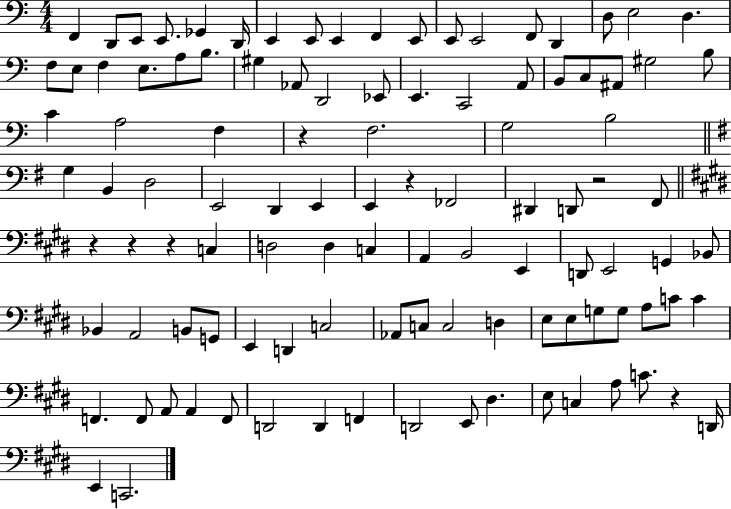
{
  \clef bass
  \numericTimeSignature
  \time 4/4
  \key c \major
  f,4 d,8 e,8 e,8. ges,4 d,16 | e,4 e,8 e,4 f,4 e,8 | e,8 e,2 f,8 d,4 | d8 e2 d4. | \break f8 e8 f4 e8. a8 b8. | gis4 aes,8 d,2 ees,8 | e,4. c,2 a,8 | b,8 c8 ais,8 gis2 b8 | \break c'4 a2 f4 | r4 f2. | g2 b2 | \bar "||" \break \key g \major g4 b,4 d2 | e,2 d,4 e,4 | e,4 r4 fes,2 | dis,4 d,8 r2 fis,8 | \break \bar "||" \break \key e \major r4 r4 r4 c4 | d2 d4 c4 | a,4 b,2 e,4 | d,8 e,2 g,4 bes,8 | \break bes,4 a,2 b,8 g,8 | e,4 d,4 c2 | aes,8 c8 c2 d4 | e8 e8 g8 g8 a8 c'8 c'4 | \break f,4. f,8 a,8 a,4 f,8 | d,2 d,4 f,4 | d,2 e,8 dis4. | e8 c4 a8 c'8. r4 d,16 | \break e,4 c,2. | \bar "|."
}